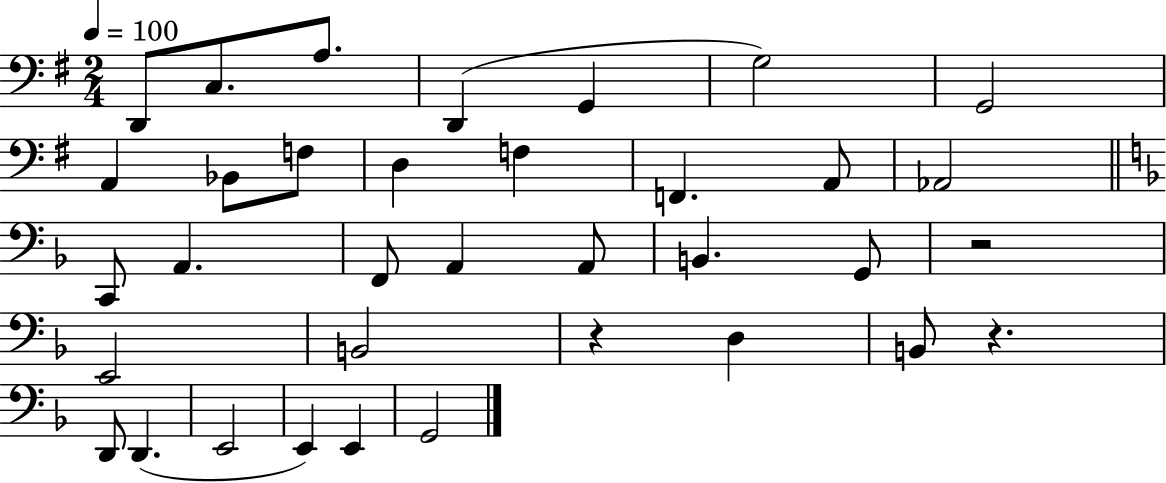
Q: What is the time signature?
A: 2/4